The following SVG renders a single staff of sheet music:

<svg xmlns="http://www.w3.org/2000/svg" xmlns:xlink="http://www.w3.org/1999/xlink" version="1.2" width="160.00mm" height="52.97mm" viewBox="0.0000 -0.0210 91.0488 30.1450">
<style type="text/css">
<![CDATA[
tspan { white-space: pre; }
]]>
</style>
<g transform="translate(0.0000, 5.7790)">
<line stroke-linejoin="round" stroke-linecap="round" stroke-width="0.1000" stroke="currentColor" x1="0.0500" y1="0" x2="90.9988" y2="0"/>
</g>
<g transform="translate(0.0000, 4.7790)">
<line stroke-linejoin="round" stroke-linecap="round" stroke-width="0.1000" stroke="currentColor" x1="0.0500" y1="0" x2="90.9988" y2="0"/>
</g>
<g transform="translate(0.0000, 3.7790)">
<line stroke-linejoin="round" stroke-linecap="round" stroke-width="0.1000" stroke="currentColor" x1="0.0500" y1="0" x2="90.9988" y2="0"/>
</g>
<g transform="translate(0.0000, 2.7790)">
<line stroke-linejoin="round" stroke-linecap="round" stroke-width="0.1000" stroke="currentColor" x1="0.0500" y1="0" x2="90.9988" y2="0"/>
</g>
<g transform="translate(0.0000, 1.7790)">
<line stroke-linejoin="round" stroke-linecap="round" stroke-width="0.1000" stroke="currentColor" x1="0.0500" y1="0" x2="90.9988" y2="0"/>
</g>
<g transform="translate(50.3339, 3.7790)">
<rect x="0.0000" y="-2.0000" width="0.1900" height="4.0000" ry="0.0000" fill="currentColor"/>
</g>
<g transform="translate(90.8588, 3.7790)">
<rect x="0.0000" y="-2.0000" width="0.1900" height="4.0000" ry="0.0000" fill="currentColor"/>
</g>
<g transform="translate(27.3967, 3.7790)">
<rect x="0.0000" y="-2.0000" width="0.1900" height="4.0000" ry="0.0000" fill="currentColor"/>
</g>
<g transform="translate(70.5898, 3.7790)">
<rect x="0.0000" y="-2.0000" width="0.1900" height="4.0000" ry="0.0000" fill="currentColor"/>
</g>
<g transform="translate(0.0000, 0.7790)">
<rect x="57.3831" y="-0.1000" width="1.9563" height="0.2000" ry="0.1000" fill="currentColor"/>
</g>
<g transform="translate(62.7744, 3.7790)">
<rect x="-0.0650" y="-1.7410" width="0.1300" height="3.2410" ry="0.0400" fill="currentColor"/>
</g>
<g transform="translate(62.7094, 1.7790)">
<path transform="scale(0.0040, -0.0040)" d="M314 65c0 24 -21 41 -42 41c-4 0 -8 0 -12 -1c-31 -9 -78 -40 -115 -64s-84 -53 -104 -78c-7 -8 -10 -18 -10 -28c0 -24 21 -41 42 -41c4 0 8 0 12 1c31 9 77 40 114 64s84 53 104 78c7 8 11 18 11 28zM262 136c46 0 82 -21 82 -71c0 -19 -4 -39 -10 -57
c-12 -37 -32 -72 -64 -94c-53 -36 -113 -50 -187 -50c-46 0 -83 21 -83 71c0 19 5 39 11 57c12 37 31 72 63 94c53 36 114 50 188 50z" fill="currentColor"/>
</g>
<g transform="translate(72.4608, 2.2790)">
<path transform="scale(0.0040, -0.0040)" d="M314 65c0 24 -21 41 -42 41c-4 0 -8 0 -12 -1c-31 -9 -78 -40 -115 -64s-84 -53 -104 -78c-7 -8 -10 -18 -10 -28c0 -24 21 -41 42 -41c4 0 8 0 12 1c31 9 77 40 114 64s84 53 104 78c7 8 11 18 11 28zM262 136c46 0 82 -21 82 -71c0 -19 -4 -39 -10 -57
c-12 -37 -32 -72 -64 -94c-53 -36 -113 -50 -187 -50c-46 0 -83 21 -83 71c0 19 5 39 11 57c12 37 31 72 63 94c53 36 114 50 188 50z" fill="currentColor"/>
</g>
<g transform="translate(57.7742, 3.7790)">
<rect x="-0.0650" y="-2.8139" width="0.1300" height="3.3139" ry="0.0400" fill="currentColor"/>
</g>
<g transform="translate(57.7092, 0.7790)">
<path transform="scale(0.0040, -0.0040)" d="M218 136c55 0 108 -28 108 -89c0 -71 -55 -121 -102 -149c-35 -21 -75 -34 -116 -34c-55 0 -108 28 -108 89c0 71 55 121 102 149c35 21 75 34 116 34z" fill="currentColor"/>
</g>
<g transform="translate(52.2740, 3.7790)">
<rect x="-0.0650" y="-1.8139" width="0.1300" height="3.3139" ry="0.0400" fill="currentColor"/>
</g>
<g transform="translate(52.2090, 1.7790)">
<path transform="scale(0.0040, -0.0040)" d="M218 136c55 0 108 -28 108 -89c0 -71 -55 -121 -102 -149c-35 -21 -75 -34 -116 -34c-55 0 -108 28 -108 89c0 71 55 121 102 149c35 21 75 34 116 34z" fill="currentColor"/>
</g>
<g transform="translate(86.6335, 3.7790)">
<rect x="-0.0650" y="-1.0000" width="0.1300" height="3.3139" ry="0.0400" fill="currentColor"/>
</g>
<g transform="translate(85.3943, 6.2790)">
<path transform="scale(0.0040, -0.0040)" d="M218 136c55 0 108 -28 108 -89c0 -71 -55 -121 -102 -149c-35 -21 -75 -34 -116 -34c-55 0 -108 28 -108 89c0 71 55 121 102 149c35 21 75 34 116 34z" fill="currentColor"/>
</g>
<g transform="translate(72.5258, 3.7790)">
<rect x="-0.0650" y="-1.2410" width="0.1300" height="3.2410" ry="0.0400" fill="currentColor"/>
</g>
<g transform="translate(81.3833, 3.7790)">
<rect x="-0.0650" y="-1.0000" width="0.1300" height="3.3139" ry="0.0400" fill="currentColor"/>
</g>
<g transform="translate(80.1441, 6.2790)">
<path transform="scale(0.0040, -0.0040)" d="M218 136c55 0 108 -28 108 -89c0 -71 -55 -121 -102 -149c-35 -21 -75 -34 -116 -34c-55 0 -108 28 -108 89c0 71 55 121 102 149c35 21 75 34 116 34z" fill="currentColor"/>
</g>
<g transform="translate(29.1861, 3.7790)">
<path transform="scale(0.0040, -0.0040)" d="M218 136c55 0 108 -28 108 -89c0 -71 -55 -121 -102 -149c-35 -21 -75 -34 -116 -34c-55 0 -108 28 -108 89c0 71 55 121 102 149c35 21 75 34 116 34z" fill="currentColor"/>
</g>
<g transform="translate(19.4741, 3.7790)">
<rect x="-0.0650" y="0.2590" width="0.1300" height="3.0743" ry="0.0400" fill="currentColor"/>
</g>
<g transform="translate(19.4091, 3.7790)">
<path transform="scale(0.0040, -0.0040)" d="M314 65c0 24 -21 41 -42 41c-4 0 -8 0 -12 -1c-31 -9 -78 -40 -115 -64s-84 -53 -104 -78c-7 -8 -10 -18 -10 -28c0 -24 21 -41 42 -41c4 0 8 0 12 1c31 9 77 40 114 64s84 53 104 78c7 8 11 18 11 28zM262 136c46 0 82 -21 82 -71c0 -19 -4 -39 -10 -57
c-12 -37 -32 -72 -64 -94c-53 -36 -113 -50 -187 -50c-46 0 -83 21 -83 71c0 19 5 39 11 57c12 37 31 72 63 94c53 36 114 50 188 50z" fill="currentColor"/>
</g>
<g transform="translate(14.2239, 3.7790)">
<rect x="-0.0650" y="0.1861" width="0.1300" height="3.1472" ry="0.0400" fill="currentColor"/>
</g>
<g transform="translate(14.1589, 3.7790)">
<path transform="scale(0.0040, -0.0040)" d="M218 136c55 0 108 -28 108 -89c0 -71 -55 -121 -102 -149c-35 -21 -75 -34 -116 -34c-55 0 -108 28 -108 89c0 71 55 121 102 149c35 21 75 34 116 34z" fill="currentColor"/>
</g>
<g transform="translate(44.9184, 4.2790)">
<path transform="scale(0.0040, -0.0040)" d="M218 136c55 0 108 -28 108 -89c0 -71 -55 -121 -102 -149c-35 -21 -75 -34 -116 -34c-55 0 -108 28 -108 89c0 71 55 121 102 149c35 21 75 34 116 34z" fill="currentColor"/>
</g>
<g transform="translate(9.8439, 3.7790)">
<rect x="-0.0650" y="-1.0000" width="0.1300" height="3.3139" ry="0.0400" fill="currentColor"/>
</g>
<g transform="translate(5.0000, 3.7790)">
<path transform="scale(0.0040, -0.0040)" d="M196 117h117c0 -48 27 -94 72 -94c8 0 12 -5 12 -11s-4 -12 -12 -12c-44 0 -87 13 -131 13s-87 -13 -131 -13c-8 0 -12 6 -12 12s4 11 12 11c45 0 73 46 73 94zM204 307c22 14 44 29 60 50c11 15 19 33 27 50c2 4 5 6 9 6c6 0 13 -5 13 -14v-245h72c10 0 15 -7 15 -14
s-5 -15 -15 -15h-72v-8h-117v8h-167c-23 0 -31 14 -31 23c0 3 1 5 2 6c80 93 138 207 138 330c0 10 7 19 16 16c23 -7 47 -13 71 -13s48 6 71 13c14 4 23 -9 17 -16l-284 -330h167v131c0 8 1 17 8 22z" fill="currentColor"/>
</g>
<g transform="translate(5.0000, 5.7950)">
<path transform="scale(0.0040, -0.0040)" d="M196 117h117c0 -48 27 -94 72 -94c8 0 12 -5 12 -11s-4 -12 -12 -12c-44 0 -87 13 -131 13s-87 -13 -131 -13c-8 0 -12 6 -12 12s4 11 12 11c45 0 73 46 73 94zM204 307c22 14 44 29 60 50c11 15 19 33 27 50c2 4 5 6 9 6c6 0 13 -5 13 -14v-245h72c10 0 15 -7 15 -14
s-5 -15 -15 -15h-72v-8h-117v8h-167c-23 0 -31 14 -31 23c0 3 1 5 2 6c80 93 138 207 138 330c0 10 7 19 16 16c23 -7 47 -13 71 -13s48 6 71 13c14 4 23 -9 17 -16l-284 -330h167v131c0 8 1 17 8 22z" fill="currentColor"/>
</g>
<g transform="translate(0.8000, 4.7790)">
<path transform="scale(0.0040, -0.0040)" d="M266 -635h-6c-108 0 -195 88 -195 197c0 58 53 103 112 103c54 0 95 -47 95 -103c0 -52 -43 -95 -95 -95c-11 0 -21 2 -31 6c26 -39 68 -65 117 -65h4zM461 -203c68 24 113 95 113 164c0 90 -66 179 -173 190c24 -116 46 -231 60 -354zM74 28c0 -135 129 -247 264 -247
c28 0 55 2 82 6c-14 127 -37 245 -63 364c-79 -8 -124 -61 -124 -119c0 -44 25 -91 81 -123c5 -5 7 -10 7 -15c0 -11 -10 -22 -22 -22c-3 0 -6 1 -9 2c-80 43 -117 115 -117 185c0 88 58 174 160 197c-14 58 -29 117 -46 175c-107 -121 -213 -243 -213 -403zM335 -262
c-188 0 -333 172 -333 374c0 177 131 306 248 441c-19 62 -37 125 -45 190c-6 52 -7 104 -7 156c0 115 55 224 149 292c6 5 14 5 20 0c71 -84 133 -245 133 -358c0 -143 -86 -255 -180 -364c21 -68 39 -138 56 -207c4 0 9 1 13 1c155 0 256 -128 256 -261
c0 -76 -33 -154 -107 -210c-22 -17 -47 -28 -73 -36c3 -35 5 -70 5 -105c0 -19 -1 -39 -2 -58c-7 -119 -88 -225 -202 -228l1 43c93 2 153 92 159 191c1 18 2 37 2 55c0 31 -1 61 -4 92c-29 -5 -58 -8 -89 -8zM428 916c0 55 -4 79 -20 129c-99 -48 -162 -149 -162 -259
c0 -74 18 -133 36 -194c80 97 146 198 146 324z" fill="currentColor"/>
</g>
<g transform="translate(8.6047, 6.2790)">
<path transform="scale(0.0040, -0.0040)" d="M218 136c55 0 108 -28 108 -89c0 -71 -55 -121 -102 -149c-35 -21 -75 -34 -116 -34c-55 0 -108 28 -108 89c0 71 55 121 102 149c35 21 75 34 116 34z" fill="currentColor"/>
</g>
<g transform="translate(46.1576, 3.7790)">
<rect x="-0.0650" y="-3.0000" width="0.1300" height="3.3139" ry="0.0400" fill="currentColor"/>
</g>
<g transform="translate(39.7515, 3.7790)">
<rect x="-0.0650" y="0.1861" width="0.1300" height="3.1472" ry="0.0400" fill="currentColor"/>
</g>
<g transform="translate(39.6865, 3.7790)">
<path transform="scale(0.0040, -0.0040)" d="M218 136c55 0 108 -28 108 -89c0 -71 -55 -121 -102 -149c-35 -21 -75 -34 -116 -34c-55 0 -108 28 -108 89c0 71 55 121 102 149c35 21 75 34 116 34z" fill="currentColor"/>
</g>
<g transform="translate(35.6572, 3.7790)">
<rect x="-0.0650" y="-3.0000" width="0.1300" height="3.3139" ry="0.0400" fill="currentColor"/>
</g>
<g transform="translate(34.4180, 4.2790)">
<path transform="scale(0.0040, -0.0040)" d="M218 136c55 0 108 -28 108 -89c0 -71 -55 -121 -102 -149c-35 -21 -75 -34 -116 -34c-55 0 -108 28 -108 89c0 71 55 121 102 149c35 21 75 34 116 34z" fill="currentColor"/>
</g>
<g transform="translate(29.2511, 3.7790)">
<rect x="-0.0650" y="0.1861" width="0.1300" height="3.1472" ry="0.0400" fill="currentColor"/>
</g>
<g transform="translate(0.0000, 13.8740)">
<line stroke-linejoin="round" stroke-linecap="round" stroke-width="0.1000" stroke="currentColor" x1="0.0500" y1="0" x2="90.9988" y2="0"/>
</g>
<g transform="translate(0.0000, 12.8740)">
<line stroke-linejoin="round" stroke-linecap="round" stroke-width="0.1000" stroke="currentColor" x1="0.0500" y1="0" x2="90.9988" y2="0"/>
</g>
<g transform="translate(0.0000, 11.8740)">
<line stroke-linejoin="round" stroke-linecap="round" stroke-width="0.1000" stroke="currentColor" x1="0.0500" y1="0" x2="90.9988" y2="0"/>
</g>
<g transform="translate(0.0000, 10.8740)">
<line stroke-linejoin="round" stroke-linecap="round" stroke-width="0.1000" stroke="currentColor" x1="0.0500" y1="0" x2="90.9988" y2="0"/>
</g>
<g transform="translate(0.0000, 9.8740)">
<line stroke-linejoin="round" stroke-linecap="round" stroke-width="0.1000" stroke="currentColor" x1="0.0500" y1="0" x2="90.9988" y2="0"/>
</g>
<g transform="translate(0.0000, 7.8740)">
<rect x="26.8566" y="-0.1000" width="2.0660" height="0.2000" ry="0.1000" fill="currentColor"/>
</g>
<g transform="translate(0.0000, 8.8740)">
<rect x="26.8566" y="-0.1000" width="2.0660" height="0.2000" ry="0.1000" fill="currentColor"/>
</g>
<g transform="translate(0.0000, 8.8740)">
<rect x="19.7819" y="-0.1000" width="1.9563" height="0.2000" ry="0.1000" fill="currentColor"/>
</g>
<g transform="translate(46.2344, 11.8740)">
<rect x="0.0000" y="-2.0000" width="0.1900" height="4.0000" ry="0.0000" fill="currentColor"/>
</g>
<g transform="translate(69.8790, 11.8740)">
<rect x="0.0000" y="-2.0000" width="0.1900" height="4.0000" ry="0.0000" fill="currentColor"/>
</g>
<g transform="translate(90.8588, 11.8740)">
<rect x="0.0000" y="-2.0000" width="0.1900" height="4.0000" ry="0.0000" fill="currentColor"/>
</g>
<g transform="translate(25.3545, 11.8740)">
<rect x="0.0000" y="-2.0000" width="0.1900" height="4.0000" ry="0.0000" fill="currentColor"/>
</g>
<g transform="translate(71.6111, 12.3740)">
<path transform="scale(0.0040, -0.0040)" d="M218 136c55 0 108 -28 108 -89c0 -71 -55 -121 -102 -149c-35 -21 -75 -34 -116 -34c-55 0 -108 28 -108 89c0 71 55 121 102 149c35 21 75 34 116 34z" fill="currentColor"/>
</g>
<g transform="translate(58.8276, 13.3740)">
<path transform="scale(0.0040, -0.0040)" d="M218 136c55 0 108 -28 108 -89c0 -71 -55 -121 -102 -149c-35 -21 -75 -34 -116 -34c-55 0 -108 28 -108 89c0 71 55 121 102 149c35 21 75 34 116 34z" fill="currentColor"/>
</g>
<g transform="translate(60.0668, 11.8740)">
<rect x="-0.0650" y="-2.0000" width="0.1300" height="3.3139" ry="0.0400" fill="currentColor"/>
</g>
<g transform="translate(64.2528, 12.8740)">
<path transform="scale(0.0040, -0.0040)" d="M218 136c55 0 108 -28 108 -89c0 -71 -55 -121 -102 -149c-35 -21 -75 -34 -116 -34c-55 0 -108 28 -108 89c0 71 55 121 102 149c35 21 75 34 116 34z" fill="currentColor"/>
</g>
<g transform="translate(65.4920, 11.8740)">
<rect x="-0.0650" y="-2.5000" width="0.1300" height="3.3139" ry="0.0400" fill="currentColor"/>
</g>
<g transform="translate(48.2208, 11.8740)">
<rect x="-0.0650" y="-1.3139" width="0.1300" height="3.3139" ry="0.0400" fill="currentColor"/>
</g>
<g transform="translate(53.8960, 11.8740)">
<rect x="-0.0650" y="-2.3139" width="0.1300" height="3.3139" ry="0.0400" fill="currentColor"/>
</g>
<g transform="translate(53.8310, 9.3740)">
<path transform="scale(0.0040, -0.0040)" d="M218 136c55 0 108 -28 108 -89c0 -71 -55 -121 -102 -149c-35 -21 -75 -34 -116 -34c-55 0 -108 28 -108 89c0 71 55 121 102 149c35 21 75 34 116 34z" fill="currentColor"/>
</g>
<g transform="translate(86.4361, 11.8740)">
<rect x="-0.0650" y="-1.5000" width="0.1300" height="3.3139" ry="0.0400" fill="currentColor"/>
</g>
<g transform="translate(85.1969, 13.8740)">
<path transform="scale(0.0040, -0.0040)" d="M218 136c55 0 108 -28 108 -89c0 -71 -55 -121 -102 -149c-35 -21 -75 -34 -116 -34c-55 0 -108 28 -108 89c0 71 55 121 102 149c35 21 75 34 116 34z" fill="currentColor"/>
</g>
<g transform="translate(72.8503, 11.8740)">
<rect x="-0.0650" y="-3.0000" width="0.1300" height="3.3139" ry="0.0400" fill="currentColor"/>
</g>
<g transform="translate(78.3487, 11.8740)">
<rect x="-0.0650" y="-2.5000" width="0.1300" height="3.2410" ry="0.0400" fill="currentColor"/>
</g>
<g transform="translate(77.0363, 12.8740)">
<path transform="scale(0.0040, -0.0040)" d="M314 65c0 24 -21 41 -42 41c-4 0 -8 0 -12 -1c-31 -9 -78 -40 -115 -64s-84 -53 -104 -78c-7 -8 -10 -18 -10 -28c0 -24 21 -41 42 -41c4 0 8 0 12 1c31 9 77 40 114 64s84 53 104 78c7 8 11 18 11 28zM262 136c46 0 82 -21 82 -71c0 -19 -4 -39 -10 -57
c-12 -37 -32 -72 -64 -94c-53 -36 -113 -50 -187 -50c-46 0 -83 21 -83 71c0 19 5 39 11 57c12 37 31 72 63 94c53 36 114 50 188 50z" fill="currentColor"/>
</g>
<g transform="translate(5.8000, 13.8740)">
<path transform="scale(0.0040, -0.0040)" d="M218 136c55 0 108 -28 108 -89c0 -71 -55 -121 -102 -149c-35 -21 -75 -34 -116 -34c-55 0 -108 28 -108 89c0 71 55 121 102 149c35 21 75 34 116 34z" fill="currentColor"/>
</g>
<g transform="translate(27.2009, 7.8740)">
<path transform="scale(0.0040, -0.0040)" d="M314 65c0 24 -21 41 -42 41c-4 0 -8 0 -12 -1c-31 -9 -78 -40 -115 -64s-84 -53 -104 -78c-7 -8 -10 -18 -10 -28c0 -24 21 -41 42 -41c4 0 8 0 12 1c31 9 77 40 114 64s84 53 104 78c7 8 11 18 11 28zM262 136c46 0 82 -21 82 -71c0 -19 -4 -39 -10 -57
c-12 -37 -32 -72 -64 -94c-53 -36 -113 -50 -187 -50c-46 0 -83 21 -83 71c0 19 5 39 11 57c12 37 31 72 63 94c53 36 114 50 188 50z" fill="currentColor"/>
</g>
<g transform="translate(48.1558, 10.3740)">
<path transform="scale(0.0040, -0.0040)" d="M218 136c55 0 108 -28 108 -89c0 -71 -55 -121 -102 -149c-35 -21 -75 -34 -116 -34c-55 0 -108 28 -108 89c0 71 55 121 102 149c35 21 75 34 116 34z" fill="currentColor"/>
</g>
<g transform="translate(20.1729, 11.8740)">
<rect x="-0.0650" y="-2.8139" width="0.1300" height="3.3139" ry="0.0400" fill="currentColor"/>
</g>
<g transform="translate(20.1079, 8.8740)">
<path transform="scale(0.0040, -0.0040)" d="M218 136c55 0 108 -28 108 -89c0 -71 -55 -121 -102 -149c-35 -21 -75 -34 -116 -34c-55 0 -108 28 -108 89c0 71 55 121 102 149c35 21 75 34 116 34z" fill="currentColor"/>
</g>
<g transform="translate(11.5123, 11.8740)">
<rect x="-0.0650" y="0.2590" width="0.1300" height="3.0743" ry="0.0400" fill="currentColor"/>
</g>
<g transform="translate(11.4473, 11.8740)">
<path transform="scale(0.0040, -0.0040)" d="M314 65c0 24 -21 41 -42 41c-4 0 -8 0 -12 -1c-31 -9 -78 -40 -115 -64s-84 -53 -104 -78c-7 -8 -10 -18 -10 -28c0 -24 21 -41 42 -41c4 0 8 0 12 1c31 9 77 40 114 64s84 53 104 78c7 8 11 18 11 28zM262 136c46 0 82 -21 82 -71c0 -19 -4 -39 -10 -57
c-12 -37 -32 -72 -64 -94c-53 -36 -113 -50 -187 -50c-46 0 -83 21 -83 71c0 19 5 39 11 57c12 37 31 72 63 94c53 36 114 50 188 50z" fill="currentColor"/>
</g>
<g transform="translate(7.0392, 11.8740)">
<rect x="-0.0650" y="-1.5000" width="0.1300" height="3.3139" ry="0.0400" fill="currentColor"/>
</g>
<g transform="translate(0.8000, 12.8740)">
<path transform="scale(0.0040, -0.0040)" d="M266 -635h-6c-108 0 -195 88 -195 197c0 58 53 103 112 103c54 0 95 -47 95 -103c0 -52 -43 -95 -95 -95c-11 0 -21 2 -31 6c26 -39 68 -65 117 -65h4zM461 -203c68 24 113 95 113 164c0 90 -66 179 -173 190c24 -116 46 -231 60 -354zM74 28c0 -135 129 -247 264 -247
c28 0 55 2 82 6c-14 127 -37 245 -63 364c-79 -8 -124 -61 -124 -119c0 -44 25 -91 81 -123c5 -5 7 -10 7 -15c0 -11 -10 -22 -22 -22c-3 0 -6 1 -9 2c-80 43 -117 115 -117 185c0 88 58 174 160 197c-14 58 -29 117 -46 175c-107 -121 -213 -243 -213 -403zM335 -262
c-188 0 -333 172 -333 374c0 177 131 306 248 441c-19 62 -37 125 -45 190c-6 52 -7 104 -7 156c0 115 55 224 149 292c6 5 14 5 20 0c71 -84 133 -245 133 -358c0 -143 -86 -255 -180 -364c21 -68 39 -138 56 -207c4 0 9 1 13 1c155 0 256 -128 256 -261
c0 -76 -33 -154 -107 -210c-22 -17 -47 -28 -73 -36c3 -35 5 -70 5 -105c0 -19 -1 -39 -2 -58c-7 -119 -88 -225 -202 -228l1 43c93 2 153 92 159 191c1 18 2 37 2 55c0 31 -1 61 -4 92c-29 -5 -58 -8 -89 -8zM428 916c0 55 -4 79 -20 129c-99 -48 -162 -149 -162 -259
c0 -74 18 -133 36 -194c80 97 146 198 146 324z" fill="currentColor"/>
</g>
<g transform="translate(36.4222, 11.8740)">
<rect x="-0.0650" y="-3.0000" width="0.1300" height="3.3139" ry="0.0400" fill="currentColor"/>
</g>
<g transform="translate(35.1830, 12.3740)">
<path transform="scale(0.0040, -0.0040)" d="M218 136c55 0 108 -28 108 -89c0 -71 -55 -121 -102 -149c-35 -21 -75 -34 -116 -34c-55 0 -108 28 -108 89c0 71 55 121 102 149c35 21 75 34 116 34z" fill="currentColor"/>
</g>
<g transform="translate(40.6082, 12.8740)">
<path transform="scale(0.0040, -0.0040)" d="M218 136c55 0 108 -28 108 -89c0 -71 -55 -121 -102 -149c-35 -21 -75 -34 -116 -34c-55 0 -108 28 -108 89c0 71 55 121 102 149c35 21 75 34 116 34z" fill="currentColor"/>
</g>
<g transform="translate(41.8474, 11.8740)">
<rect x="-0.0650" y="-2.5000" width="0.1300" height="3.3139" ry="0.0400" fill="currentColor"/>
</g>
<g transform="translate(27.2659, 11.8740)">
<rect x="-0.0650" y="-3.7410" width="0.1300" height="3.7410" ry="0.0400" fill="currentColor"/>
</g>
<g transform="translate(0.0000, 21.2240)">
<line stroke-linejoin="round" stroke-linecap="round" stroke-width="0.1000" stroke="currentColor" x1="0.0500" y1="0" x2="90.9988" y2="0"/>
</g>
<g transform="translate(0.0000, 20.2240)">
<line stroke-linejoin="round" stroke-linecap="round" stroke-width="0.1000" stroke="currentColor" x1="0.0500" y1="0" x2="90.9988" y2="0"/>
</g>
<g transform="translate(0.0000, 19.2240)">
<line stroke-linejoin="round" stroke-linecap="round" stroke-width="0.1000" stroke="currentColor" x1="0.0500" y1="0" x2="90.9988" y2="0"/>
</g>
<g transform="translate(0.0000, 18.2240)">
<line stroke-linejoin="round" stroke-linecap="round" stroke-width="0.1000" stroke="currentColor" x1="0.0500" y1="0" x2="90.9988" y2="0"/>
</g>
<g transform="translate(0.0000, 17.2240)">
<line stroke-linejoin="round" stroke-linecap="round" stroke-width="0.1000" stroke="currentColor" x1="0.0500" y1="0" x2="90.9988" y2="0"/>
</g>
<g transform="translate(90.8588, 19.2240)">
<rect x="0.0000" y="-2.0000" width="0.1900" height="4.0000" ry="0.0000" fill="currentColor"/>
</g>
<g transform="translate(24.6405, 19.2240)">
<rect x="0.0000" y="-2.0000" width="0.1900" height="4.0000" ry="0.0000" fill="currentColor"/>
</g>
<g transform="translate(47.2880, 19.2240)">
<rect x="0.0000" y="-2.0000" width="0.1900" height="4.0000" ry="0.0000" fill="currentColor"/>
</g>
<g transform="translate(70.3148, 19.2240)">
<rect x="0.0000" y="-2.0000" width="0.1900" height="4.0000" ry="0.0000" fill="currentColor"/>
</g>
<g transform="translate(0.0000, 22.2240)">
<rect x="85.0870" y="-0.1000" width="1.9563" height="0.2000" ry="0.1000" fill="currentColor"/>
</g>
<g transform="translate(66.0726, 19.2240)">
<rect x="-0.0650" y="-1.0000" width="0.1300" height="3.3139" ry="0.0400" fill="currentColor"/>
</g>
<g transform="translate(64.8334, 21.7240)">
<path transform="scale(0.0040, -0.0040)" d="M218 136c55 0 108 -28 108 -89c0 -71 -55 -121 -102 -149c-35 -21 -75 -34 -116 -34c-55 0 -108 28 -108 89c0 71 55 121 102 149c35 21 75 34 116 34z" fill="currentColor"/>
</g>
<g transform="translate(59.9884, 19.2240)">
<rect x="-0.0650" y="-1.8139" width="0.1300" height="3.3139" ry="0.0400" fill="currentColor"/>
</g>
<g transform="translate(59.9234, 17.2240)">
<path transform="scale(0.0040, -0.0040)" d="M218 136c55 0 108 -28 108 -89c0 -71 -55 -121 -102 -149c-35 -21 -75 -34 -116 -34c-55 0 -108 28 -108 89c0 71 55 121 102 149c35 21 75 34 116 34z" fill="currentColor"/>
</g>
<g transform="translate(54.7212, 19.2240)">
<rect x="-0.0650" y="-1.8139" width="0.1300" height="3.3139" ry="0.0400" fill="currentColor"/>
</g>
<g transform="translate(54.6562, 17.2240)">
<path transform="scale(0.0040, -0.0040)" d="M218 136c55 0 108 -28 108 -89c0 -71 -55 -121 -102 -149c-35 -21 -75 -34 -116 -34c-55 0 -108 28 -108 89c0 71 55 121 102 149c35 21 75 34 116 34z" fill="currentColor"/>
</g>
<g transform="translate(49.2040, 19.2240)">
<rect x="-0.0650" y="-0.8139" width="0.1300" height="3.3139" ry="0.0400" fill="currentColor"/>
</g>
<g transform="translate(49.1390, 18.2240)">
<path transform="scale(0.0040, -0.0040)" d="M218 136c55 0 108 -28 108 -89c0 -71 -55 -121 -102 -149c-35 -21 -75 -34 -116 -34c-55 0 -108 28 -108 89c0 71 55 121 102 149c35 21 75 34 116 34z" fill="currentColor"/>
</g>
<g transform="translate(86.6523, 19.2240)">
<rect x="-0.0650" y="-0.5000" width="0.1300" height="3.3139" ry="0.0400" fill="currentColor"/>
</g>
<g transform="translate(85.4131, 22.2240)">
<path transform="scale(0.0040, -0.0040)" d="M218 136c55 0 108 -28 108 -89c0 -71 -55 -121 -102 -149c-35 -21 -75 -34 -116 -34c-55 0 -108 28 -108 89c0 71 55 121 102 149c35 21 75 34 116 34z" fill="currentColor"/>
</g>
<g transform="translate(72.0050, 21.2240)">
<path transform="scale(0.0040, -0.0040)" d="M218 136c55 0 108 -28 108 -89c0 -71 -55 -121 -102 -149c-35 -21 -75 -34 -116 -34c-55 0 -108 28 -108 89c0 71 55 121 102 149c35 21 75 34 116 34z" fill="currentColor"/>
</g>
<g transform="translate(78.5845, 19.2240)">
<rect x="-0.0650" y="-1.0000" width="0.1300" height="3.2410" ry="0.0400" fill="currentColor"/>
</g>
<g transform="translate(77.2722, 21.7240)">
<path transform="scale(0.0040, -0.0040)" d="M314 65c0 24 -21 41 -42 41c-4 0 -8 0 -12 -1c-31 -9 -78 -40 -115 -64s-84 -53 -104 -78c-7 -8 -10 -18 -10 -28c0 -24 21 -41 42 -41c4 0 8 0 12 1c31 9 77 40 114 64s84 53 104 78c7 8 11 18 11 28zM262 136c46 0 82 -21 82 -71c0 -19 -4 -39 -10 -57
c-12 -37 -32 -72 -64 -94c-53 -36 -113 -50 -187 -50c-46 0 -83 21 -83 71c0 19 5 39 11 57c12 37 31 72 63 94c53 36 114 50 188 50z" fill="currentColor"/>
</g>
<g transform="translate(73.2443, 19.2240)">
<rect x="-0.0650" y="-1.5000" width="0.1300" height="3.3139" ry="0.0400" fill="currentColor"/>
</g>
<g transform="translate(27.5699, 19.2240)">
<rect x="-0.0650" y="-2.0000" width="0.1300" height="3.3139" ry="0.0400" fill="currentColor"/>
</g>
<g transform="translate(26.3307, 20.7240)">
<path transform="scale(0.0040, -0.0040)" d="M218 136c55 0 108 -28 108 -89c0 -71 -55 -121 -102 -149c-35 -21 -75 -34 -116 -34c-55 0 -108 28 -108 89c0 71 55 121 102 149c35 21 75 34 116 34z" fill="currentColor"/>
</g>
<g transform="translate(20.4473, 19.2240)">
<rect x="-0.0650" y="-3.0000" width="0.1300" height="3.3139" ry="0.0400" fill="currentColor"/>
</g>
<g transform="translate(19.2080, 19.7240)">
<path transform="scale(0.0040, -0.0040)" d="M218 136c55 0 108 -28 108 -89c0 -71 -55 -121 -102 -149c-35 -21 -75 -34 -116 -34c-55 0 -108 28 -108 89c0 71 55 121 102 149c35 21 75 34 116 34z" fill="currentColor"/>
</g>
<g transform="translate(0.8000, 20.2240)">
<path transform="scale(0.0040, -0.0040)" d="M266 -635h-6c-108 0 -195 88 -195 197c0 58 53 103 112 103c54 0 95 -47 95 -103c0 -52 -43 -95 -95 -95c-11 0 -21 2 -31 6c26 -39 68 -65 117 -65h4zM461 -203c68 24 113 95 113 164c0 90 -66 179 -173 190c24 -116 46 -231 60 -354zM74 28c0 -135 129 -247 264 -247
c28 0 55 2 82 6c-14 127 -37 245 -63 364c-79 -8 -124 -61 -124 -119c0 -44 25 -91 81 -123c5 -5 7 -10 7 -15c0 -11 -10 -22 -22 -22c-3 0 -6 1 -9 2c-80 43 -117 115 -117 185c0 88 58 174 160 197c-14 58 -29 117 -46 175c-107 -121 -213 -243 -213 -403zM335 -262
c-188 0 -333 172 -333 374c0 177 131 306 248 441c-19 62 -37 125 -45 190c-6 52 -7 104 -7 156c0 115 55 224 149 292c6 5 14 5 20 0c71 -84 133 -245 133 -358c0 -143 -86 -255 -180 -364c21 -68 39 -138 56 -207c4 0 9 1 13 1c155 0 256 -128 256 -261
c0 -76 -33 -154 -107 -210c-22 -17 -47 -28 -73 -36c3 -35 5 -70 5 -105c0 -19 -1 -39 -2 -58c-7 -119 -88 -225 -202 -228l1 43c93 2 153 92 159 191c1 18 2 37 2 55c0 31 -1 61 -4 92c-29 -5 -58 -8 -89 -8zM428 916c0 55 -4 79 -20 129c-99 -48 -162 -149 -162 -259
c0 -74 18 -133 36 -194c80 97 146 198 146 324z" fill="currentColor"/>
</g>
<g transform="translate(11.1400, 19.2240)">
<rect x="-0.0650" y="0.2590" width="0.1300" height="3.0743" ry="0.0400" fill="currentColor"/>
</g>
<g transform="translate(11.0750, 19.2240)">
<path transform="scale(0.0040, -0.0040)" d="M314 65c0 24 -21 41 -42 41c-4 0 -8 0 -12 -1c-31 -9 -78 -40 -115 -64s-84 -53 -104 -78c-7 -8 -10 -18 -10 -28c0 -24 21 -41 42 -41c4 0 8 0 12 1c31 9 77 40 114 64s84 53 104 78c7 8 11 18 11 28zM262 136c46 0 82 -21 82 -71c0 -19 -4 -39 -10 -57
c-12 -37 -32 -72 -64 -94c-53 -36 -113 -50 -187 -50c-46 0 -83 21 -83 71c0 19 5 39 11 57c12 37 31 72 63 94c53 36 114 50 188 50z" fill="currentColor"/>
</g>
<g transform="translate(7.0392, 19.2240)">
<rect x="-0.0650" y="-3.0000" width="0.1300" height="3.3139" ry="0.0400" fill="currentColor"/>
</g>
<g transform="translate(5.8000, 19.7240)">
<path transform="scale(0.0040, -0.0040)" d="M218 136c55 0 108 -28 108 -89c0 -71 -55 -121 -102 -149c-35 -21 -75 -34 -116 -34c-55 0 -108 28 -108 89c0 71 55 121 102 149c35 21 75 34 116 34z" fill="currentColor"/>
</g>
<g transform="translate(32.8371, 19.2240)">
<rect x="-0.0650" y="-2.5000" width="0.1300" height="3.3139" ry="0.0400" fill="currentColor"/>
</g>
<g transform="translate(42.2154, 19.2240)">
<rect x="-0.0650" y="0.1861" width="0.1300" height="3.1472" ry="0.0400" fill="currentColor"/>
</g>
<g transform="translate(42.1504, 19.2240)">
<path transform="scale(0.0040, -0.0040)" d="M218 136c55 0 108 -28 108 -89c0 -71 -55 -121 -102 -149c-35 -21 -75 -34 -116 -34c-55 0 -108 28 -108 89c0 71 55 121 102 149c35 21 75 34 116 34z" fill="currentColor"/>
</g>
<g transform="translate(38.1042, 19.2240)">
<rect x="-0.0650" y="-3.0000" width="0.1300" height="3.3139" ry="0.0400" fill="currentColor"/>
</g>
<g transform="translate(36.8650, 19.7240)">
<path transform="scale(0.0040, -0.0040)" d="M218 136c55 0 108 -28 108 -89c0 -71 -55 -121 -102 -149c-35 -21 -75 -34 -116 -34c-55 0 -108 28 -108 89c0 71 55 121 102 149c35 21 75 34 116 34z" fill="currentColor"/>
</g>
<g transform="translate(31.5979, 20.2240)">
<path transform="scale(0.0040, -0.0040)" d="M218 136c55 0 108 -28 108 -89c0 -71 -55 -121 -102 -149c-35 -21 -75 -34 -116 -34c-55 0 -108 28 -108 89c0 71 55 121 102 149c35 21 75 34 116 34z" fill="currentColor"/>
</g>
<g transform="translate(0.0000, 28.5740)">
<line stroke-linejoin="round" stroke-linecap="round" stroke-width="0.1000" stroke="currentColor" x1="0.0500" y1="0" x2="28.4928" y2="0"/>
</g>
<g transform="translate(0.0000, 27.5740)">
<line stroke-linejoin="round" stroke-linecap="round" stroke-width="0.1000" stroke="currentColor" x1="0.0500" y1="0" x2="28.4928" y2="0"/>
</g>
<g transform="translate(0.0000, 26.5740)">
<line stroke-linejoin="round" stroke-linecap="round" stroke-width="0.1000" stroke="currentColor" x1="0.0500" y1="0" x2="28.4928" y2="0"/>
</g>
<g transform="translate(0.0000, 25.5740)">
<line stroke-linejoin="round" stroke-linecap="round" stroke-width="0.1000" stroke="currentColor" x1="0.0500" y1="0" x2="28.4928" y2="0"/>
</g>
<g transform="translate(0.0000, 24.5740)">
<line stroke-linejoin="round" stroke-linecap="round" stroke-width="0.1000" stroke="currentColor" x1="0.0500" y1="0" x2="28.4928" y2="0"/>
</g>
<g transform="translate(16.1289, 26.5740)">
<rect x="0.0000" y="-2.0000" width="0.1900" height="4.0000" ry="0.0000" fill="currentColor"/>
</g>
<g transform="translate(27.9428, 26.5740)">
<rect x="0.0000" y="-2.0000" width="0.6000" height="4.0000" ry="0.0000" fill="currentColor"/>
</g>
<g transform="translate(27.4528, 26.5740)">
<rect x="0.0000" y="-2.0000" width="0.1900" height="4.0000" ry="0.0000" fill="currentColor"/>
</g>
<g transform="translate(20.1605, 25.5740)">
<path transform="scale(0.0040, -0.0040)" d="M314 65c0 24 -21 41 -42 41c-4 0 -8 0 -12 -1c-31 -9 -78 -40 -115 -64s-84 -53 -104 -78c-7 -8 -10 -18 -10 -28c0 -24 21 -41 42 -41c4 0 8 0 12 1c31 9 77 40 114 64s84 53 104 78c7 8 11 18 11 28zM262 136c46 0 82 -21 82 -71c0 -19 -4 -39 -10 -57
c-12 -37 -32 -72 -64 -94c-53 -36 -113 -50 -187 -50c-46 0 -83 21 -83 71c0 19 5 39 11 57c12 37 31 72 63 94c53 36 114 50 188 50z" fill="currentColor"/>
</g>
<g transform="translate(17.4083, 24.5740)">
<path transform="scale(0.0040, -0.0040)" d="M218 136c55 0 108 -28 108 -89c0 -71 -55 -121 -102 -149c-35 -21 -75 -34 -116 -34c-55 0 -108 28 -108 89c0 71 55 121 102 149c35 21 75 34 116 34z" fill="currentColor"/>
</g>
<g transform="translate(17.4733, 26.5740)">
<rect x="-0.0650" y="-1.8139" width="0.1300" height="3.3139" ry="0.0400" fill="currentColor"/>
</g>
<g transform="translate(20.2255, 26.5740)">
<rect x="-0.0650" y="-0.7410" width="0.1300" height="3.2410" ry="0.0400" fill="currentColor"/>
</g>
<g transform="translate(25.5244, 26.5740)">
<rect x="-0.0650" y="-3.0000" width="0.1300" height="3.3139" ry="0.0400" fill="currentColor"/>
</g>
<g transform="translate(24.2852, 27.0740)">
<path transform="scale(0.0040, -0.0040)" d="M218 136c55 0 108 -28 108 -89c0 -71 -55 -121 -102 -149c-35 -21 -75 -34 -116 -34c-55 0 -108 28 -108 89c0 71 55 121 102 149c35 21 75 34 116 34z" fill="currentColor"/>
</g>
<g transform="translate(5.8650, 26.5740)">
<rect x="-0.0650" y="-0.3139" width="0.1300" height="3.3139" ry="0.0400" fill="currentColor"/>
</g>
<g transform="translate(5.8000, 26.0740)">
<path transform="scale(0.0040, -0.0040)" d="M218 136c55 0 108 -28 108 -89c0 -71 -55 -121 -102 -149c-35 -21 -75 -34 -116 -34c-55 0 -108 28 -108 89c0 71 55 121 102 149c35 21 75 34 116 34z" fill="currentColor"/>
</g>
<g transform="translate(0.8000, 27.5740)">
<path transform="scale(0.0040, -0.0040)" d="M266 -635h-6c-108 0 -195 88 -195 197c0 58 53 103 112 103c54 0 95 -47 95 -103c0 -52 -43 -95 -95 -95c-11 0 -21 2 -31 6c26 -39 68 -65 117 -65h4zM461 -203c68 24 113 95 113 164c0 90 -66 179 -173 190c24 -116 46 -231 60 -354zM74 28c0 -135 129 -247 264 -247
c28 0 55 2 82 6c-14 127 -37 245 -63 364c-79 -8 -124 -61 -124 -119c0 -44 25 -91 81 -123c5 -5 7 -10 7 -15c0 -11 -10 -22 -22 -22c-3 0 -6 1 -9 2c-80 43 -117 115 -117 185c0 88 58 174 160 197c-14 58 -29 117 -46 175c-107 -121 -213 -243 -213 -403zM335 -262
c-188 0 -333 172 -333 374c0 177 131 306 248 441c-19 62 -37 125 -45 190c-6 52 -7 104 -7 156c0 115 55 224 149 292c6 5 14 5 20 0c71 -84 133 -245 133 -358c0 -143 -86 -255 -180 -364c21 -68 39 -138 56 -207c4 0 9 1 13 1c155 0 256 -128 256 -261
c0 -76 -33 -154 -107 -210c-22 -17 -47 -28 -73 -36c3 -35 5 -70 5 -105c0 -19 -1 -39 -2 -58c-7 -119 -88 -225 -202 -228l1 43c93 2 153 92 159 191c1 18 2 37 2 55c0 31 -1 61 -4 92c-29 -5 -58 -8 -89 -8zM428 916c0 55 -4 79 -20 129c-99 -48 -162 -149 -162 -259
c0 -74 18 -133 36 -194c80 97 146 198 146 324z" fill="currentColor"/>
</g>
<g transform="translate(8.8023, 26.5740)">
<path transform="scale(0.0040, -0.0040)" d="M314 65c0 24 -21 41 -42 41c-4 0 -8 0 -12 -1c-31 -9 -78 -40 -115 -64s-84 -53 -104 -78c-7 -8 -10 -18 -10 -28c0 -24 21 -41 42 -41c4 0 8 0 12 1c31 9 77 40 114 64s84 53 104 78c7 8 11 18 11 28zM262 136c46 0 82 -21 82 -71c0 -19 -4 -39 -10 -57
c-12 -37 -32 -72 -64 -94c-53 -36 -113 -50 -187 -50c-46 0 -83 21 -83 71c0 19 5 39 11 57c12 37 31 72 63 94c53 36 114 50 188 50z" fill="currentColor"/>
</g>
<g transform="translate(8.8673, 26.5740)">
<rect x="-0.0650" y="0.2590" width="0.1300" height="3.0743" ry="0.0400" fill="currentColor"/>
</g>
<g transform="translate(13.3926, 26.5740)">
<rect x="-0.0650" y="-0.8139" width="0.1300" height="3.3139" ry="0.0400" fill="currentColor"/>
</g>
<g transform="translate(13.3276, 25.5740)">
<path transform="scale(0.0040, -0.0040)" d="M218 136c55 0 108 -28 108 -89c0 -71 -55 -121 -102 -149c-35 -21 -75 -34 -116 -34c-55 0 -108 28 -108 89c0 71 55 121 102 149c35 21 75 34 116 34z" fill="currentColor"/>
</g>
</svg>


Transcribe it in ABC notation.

X:1
T:
M:4/4
L:1/8
K:C
D2 B2 B4 | B2 A2 B2 A2 | f2 a2 f4 | e4 D2 D2 |
E2 B4 a2 | c'4 A2 G2 | e2 g2 F2 G2 | A2 G4 E2 |
A2 B4 A2 | F2 G2 A2 B2 | d2 f2 f2 D2 | E2 D4 C2 |
c2 B4 d2 | f2 d4 A2 |]